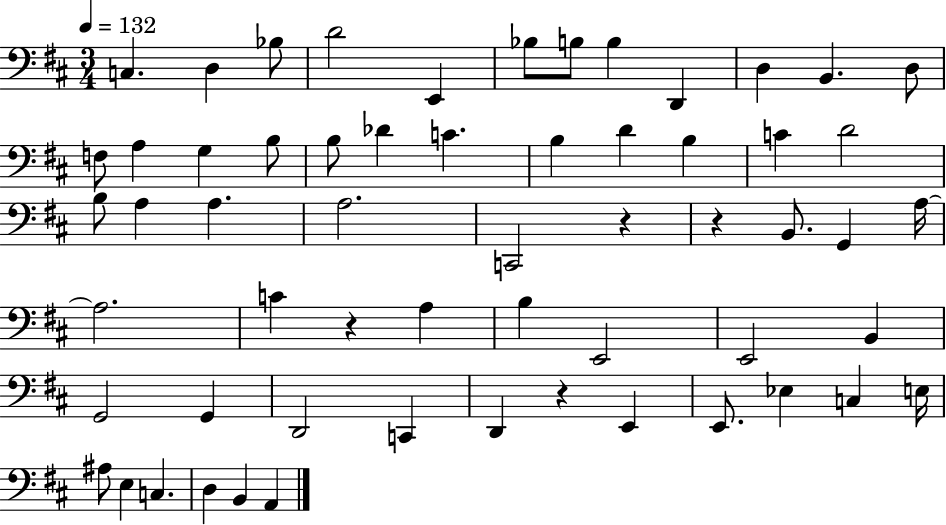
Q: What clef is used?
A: bass